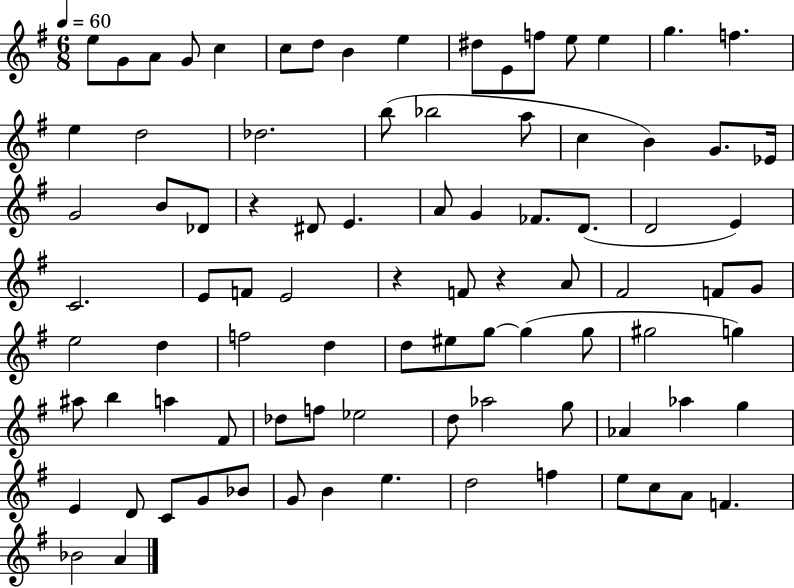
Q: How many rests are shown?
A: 3